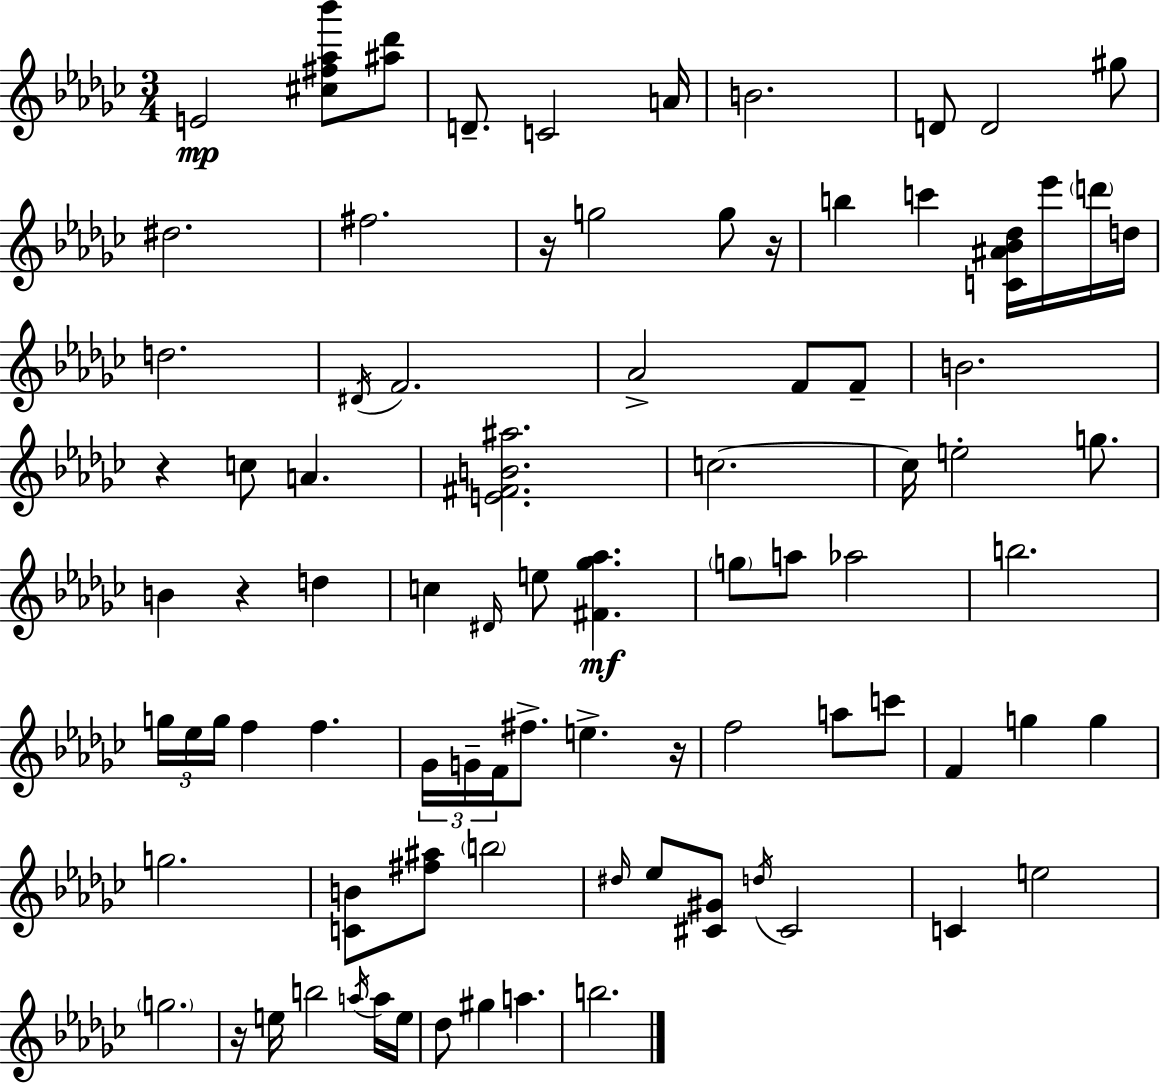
{
  \clef treble
  \numericTimeSignature
  \time 3/4
  \key ees \minor
  e'2\mp <cis'' fis'' aes'' bes'''>8 <ais'' des'''>8 | d'8.-- c'2 a'16 | b'2. | d'8 d'2 gis''8 | \break dis''2. | fis''2. | r16 g''2 g''8 r16 | b''4 c'''4 <c' ais' bes' des''>16 ees'''16 \parenthesize d'''16 d''16 | \break d''2. | \acciaccatura { dis'16 } f'2. | aes'2-> f'8 f'8-- | b'2. | \break r4 c''8 a'4. | <e' fis' b' ais''>2. | c''2.~ | c''16 e''2-. g''8. | \break b'4 r4 d''4 | c''4 \grace { dis'16 } e''8 <fis' ges'' aes''>4.\mf | \parenthesize g''8 a''8 aes''2 | b''2. | \break \tuplet 3/2 { g''16 ees''16 g''16 } f''4 f''4. | \tuplet 3/2 { ges'16 g'16-- f'16 } fis''8.-> e''4.-> r16 | f''2 a''8 c'''8 | f'4 g''4 g''4 | \break g''2. | <c' b'>8 <fis'' ais''>8 \parenthesize b''2 | \grace { dis''16 } ees''8 <cis' gis'>8 \acciaccatura { d''16 } cis'2 | c'4 e''2 | \break \parenthesize g''2. | r16 e''16 b''2 \acciaccatura { a''16 } a''16 e''16 | des''8 gis''4 a''4. | b''2. | \break \bar "|."
}